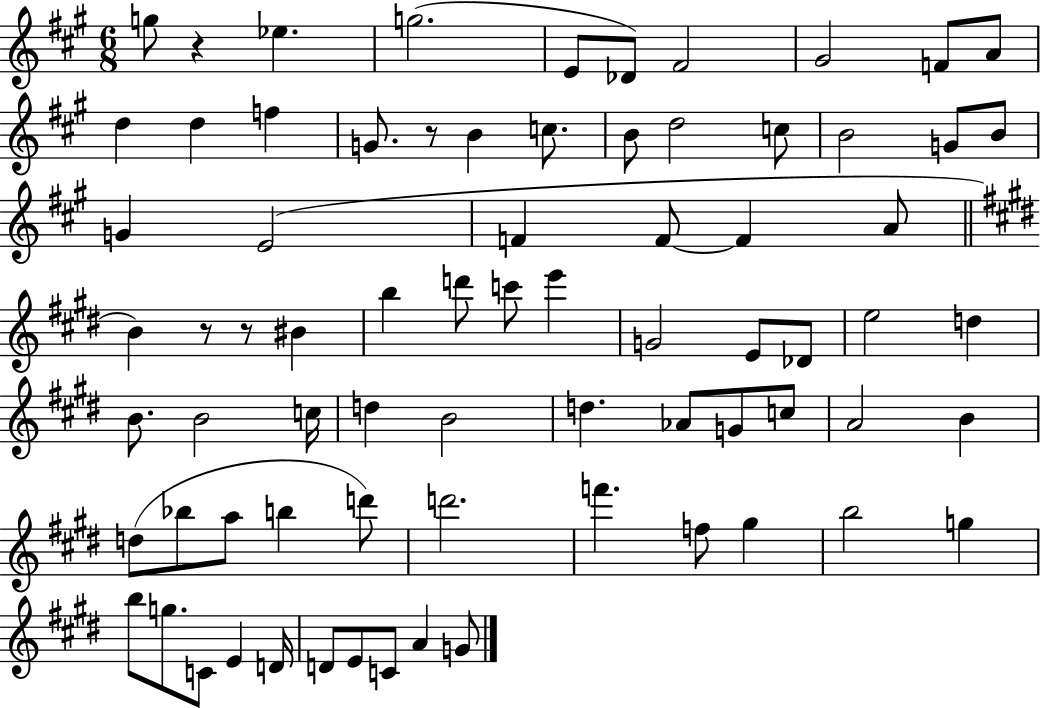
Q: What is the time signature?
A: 6/8